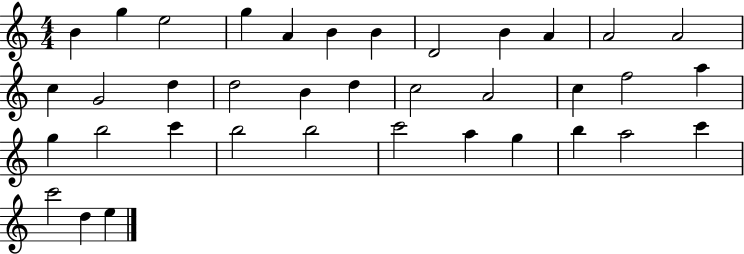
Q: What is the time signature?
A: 4/4